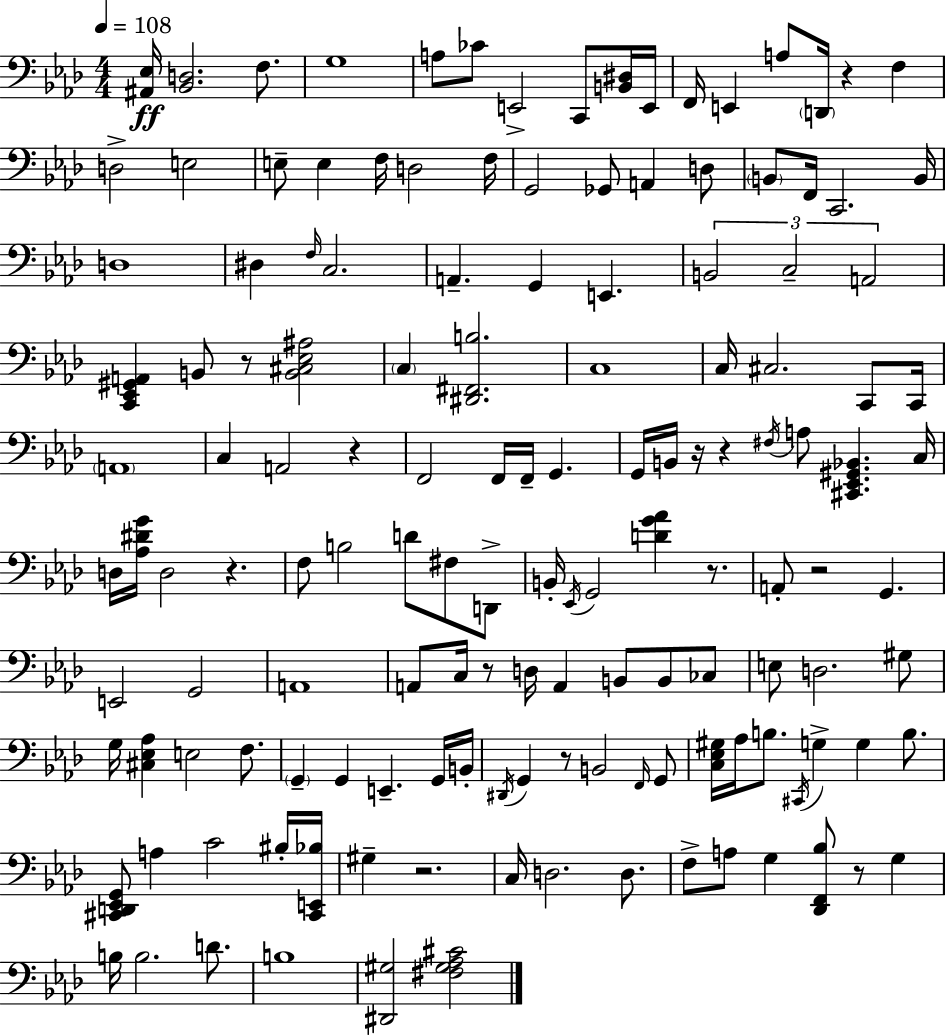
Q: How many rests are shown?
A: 12